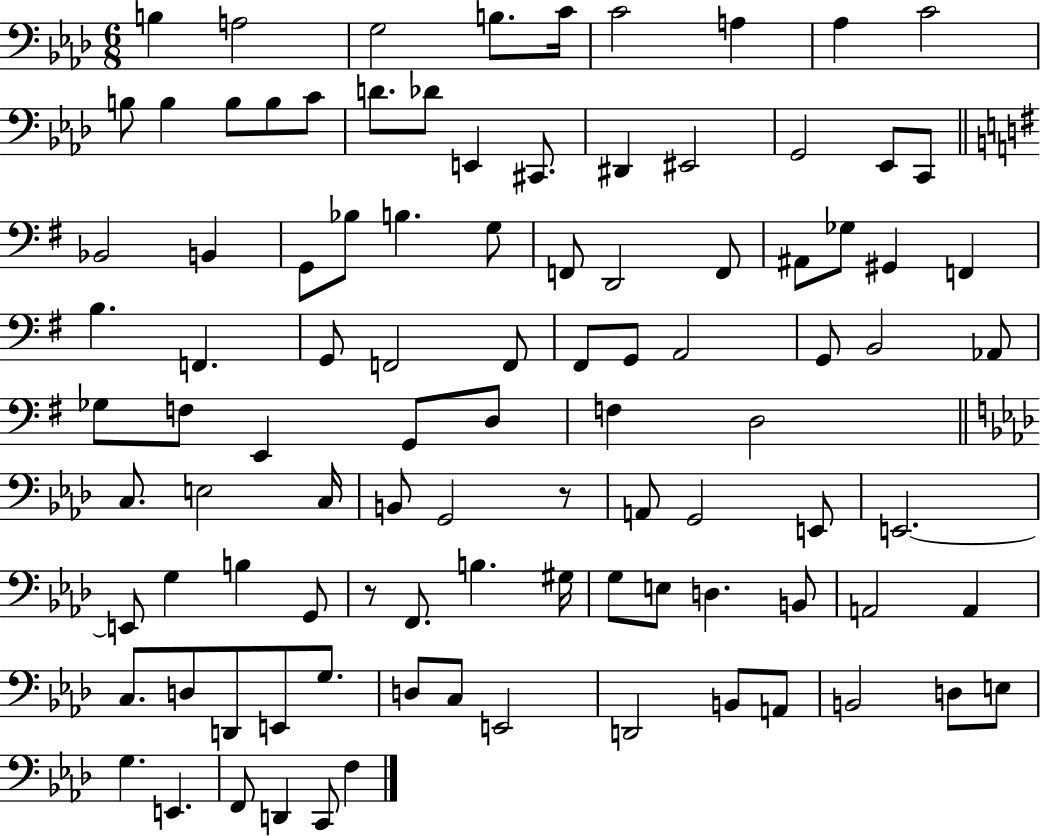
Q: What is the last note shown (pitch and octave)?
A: F3